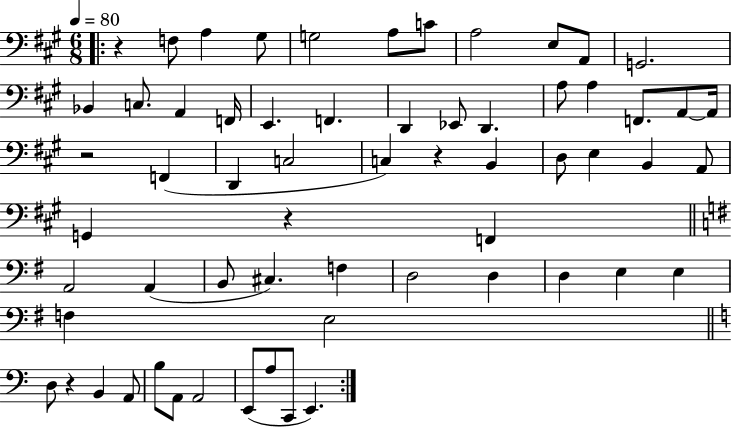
{
  \clef bass
  \numericTimeSignature
  \time 6/8
  \key a \major
  \tempo 4 = 80
  \repeat volta 2 { \bar ".|:" r4 f8 a4 gis8 | g2 a8 c'8 | a2 e8 a,8 | g,2. | \break bes,4 c8. a,4 f,16 | e,4. f,4. | d,4 ees,8 d,4. | a8 a4 f,8. a,8~ a,16 | \break r2 f,4( | d,4 c2 | c4) r4 b,4 | d8 e4 b,4 a,8 | \break g,4 r4 f,4 | \bar "||" \break \key g \major a,2 a,4( | b,8 cis4.) f4 | d2 d4 | d4 e4 e4 | \break f4 e2 | \bar "||" \break \key c \major d8 r4 b,4 a,8 | b8 a,8 a,2 | e,8( a8 c,8 e,4.) | }
}